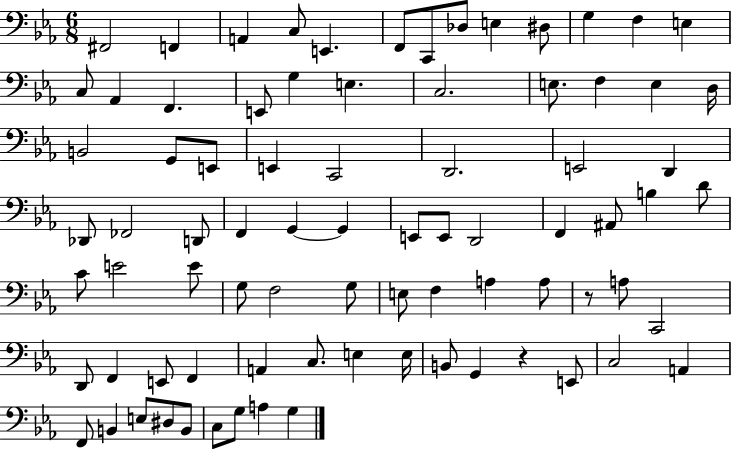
F#2/h F2/q A2/q C3/e E2/q. F2/e C2/e Db3/e E3/q D#3/e G3/q F3/q E3/q C3/e Ab2/q F2/q. E2/e G3/q E3/q. C3/h. E3/e. F3/q E3/q D3/s B2/h G2/e E2/e E2/q C2/h D2/h. E2/h D2/q Db2/e Fb2/h D2/e F2/q G2/q G2/q E2/e E2/e D2/h F2/q A#2/e B3/q D4/e C4/e E4/h E4/e G3/e F3/h G3/e E3/e F3/q A3/q A3/e R/e A3/e C2/h D2/e F2/q E2/e F2/q A2/q C3/e. E3/q E3/s B2/e G2/q R/q E2/e C3/h A2/q F2/e B2/q E3/e D#3/e B2/e C3/e G3/e A3/q G3/q